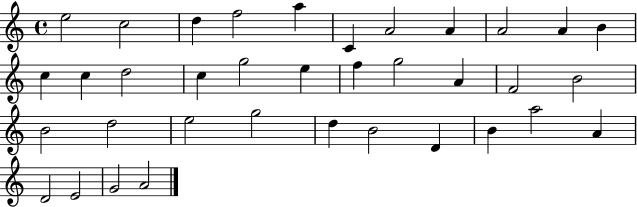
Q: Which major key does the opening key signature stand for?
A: C major